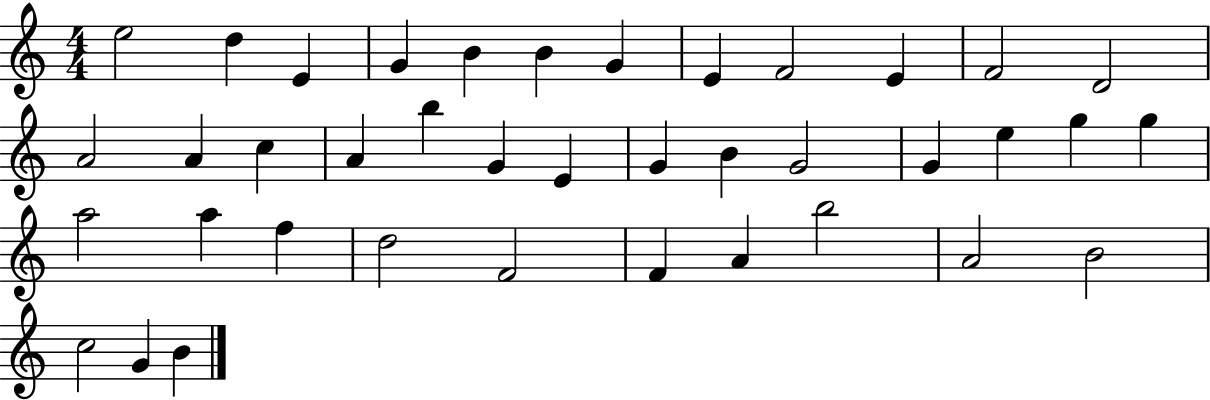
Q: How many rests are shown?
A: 0